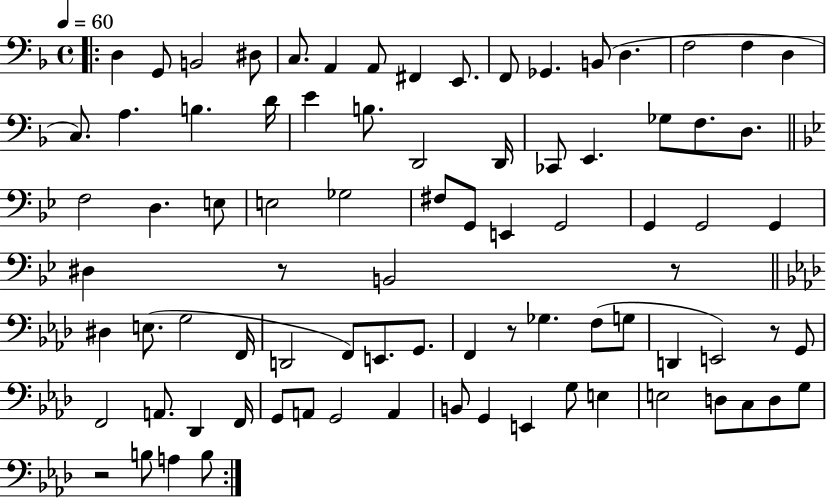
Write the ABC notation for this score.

X:1
T:
M:C
L:1/8
Q:1/4=60
K:F clef=bass
|: D,2 G,, =B,,4 ^D, | C,3/2 A,,2 A,, ^F,,2 E,,3/2 | F,, _G,,3 (=B,, D,3 | F,4 F,2 D,2 |
C,3/2) A,3 =B,3 D/2 | E2 =B,3/2 D,,4 D,,/2 | _C,, E,,3 _G, F,3/2 D,3/2 ||
K:Bb clef=bass
F,4 D,3 =E, | =E,4 _G,4 | ^F, G,, =E,,2 G,,4 | G,,2 G,,4 G,,2 |
^D,2 z =B,,4 z ||
K:Fm clef=bass
^D,2 (=E,3/2 G,4 F,,/2 | =D,,4 F,,) =E,,3/2 G,,3/2 | F,,2 z _G,3 (F, =G, | =D,,2 =E,,4) z G,, |
F,,4 =A,,3/2 D,,2 F,,/2 | G,, =A,, G,,4 =A,,2 | =B,, G,,2 =E,,2 G, =E,2 | =E,4 =D, C, =D, G, |
z4 =B, =A,2 =B, :|